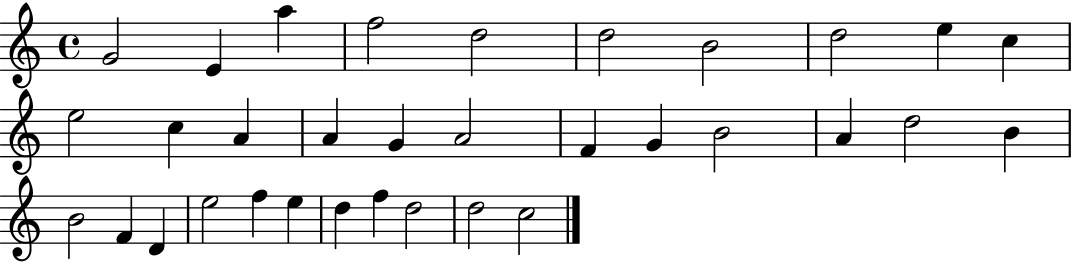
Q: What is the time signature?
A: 4/4